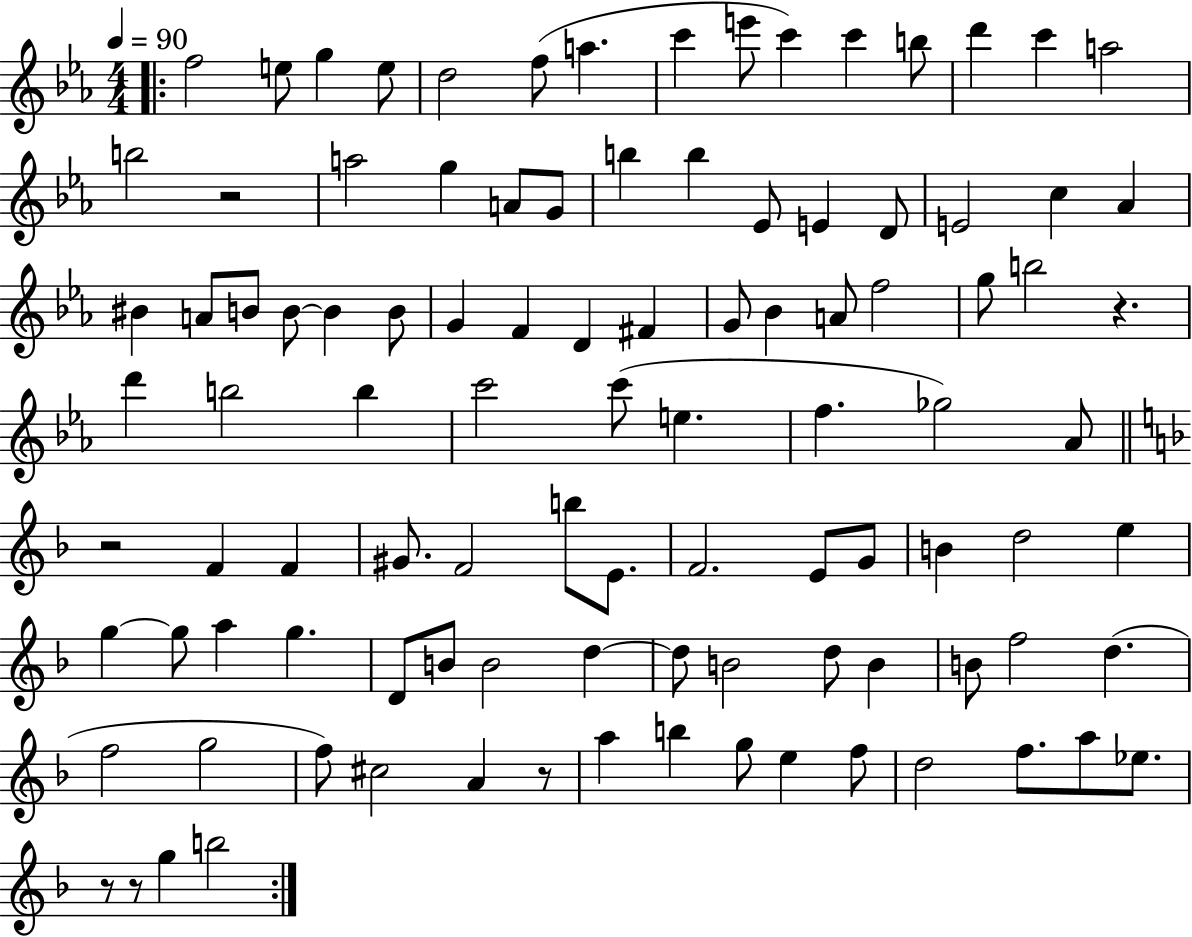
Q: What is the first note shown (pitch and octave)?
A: F5